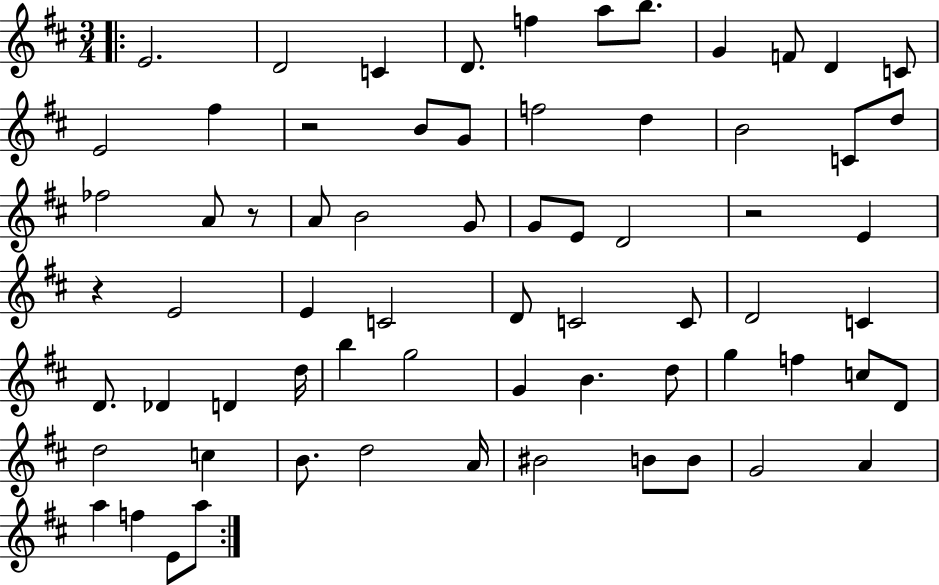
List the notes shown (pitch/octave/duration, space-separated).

E4/h. D4/h C4/q D4/e. F5/q A5/e B5/e. G4/q F4/e D4/q C4/e E4/h F#5/q R/h B4/e G4/e F5/h D5/q B4/h C4/e D5/e Fb5/h A4/e R/e A4/e B4/h G4/e G4/e E4/e D4/h R/h E4/q R/q E4/h E4/q C4/h D4/e C4/h C4/e D4/h C4/q D4/e. Db4/q D4/q D5/s B5/q G5/h G4/q B4/q. D5/e G5/q F5/q C5/e D4/e D5/h C5/q B4/e. D5/h A4/s B#4/h B4/e B4/e G4/h A4/q A5/q F5/q E4/e A5/e